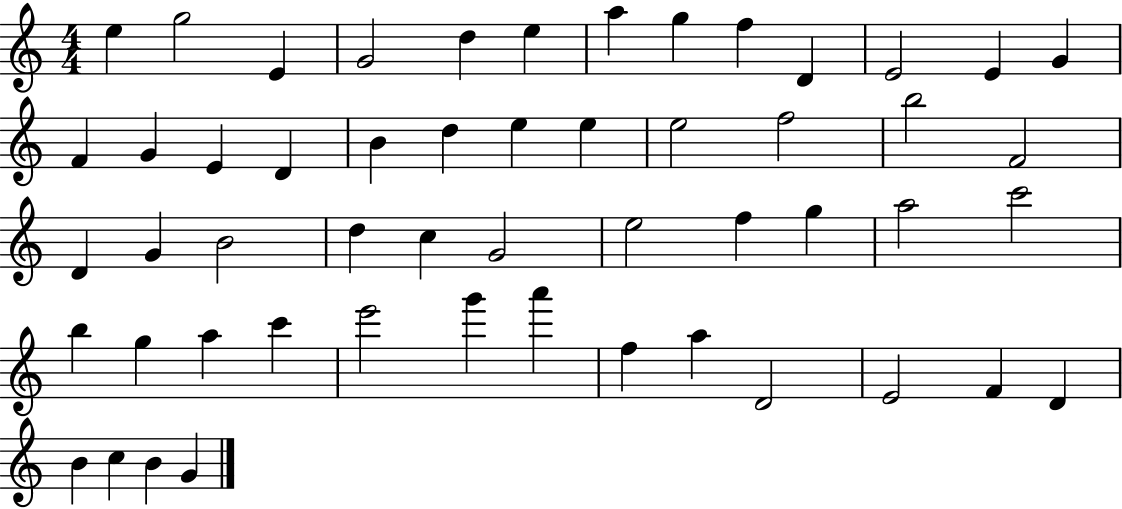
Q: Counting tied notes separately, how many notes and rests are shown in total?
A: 53